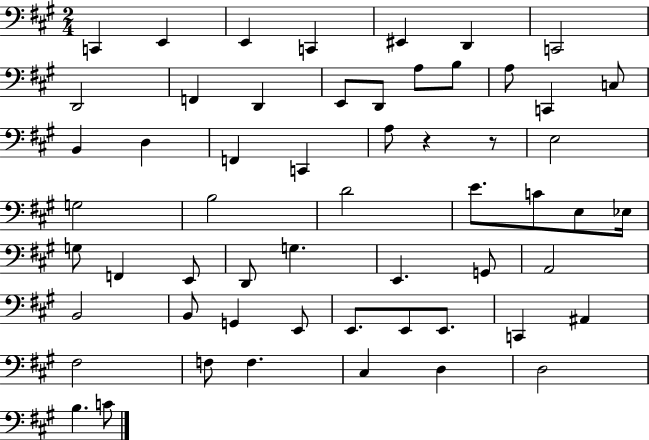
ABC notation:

X:1
T:
M:2/4
L:1/8
K:A clef=bass
=C,,2 E,,2 | E,,2 =C,,2 | ^E,,2 D,,2 | =C,,4 |
D,,4 | =F,,2 D,,2 | E,, D,, A, B, | A, =C,,2 =C, |
B,,2 D,2 | =F,,2 =C,,2 | A, z2 z | E,4 |
=G,4 | B,4 | D4 | E3/2 =C E, _E,/2 |
=G, =F,,2 E,, | D,, =G,3 | E,,3 =G,, | A,,4 |
B,,4 | B,, =G,,2 E,, | E,,3/2 E,, E,,3/2 | =C,,2 ^A,,2 |
F,4 | =F, =F,3 | C,2 D,2 | D,4 |
B,3 =C |]